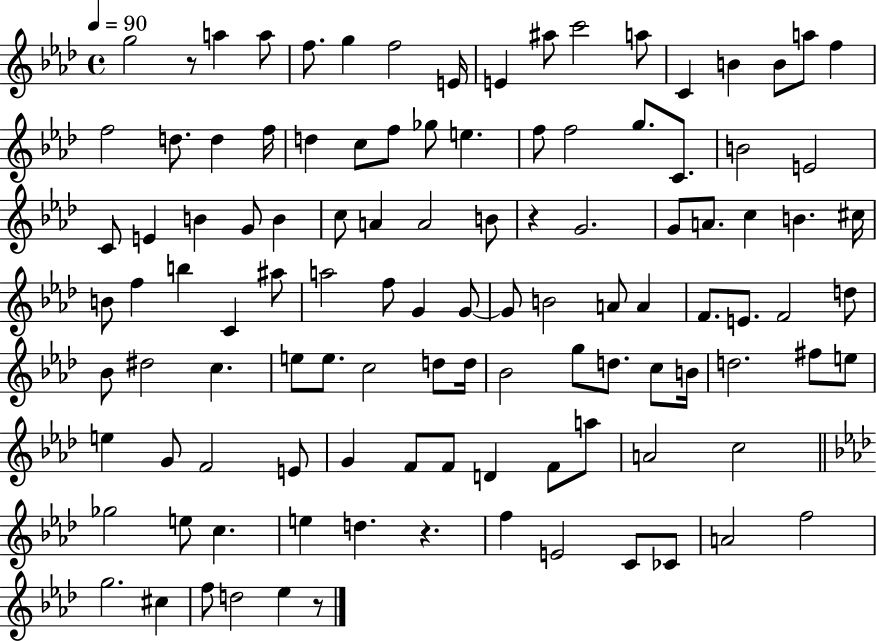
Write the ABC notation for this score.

X:1
T:
M:C
L:1/8
Q:1/4=90
K:Ab
g4 z =a2 =a | f3/2 g2 f4 =E/2 | =E2 ^a c'4 =a | C2 =B2 =B =a f2 |
f4 =d3/2 =d2 f/2 | =d2 c f _g =e3 | f f4 g3/2 C3/2 | =B4 =E4 |
C =E2 =B2 G =B2 | c =A2 =A4 =B | z2 G6 | G =A3/2 c2 =B3 ^c/2 |
=B f2 =b2 C2 ^a | =a4 f G2 G- | G =B4 =A =A2 | F3/2 =E3/2 F4 =d |
B ^d4 c3 | =e =e3/2 c4 =d =d/2 | B4 g =d3/2 c =B/2 | =d6 ^f =e |
=e2 G F4 =E | G2 F F =D2 F =a | =A4 c4 ||
K:Ab
_g4 =e c3 | =e2 =d3 z3 | f2 =E4 C _C | =A4 f4 |
g6 ^c2 | f =d4 e2 z |]